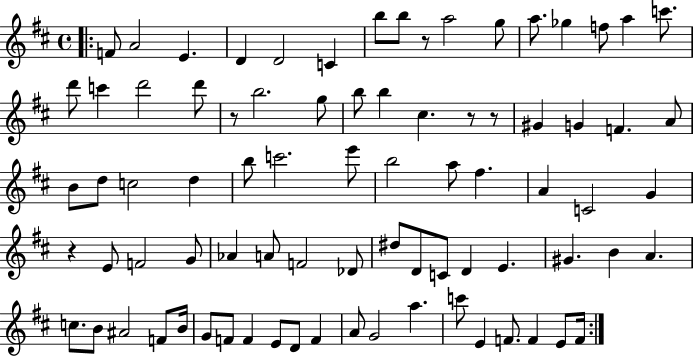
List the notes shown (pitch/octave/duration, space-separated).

F4/e A4/h E4/q. D4/q D4/h C4/q B5/e B5/e R/e A5/h G5/e A5/e. Gb5/q F5/e A5/q C6/e. D6/e C6/q D6/h D6/e R/e B5/h. G5/e B5/e B5/q C#5/q. R/e R/e G#4/q G4/q F4/q. A4/e B4/e D5/e C5/h D5/q B5/e C6/h. E6/e B5/h A5/e F#5/q. A4/q C4/h G4/q R/q E4/e F4/h G4/e Ab4/q A4/e F4/h Db4/e D#5/e D4/e C4/e D4/q E4/q. G#4/q. B4/q A4/q. C5/e. B4/e A#4/h F4/e B4/s G4/e F4/e F4/q E4/e D4/e F4/q A4/e G4/h A5/q. C6/e E4/q F4/e. F4/q E4/e F4/s